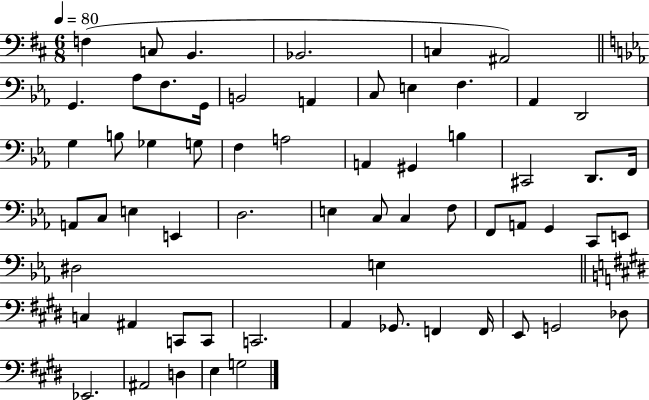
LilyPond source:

{
  \clef bass
  \numericTimeSignature
  \time 6/8
  \key d \major
  \tempo 4 = 80
  f4( c8 b,4. | bes,2. | c4 ais,2) | \bar "||" \break \key ees \major g,4. aes8 f8. g,16 | b,2 a,4 | c8 e4 f4. | aes,4 d,2 | \break g4 b8 ges4 g8 | f4 a2 | a,4 gis,4 b4 | cis,2 d,8. f,16 | \break a,8 c8 e4 e,4 | d2. | e4 c8 c4 f8 | f,8 a,8 g,4 c,8 e,8 | \break dis2 e4 | \bar "||" \break \key e \major c4 ais,4 c,8 c,8 | c,2. | a,4 ges,8. f,4 f,16 | e,8 g,2 des8 | \break ees,2. | ais,2 d4 | e4 g2 | \bar "|."
}